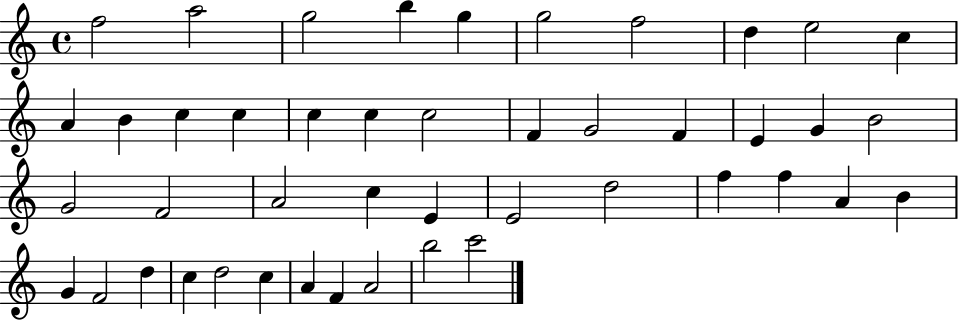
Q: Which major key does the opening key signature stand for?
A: C major